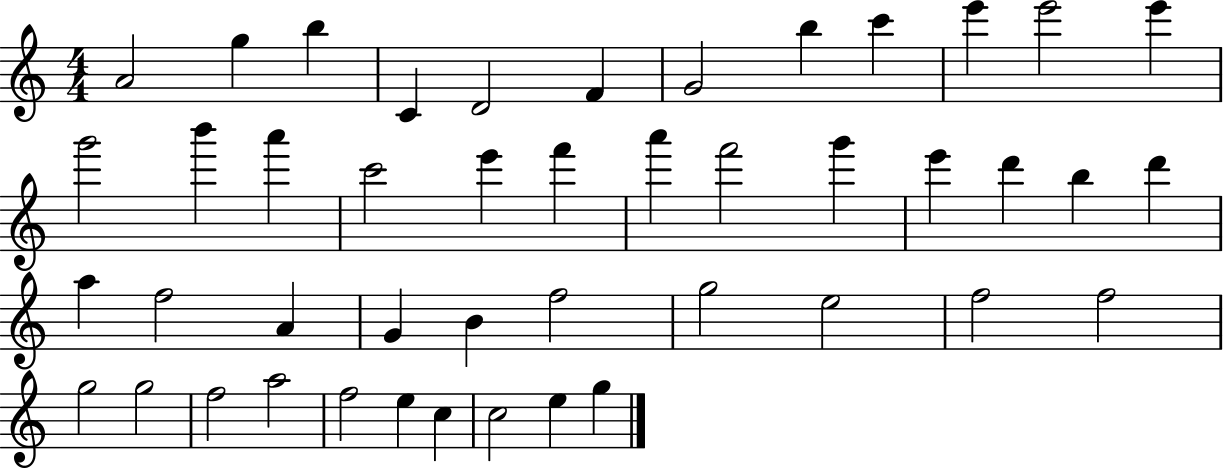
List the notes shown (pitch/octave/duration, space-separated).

A4/h G5/q B5/q C4/q D4/h F4/q G4/h B5/q C6/q E6/q E6/h E6/q G6/h B6/q A6/q C6/h E6/q F6/q A6/q F6/h G6/q E6/q D6/q B5/q D6/q A5/q F5/h A4/q G4/q B4/q F5/h G5/h E5/h F5/h F5/h G5/h G5/h F5/h A5/h F5/h E5/q C5/q C5/h E5/q G5/q